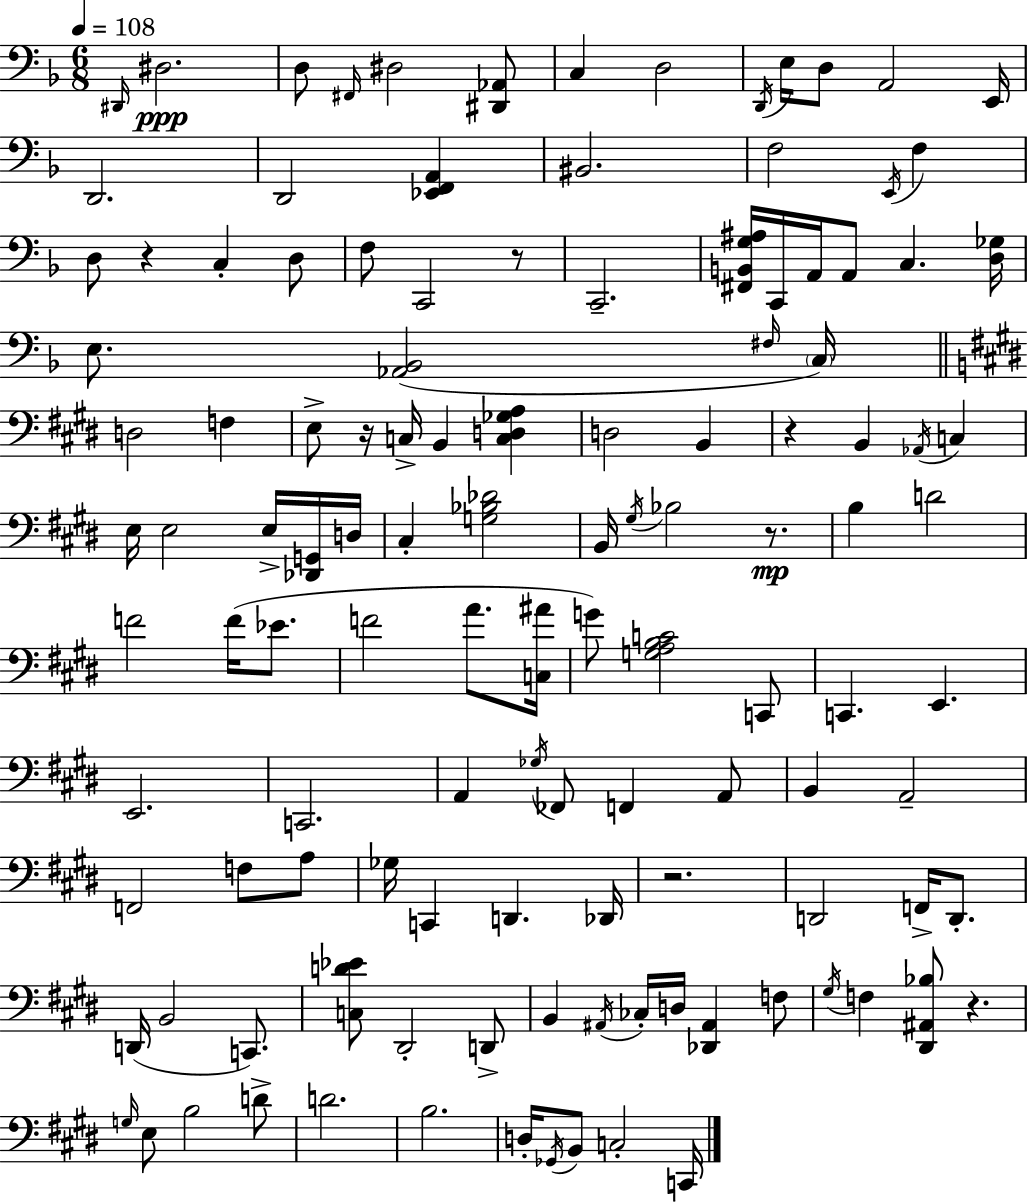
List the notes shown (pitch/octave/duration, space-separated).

{D#2/s} D#3/h. D3/e {F#2/s} D#3/h [D#2,Ab2]/e C3/q D3/h {D2/s} E3/s D3/e A2/h E2/s D2/h. D2/h [Eb2,F2,A2]/q B#2/h. F3/h {E2/s} F3/q D3/e R/q C3/q D3/e F3/e C2/h R/e C2/h. [F#2,B2,G3,A#3]/s C2/s A2/s A2/e C3/q. [D3,Gb3]/s E3/e. [Ab2,Bb2]/h {F#3/s} C3/s D3/h F3/q E3/e R/s C3/s B2/q [C3,D3,Gb3,A3]/q D3/h B2/q R/q B2/q {Ab2/s} C3/q E3/s E3/h E3/s [Db2,G2]/s D3/s C#3/q [G3,Bb3,Db4]/h B2/s {G#3/s} Bb3/h R/e. B3/q D4/h F4/h F4/s Eb4/e. F4/h A4/e. [C3,A#4]/s G4/e [G3,A3,B3,C4]/h C2/e C2/q. E2/q. E2/h. C2/h. A2/q {Gb3/s} Fb2/e F2/q A2/e B2/q A2/h F2/h F3/e A3/e Gb3/s C2/q D2/q. Db2/s R/h. D2/h F2/s D2/e. D2/s B2/h C2/e. [C3,D4,Eb4]/e D#2/h D2/e B2/q {A#2/s} Cb3/s D3/s [Db2,A#2]/q F3/e {G#3/s} F3/q [D#2,A#2,Bb3]/e R/q. {G3/s} E3/e B3/h D4/e D4/h. B3/h. D3/s {Gb2/s} B2/e C3/h C2/s